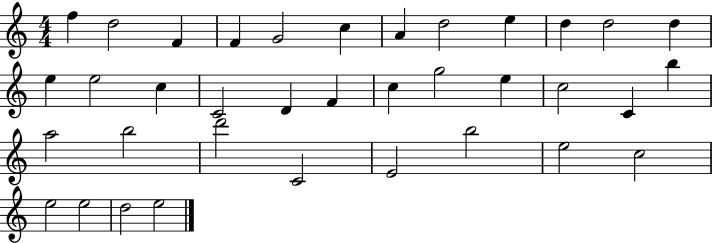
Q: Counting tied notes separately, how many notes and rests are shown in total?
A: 36